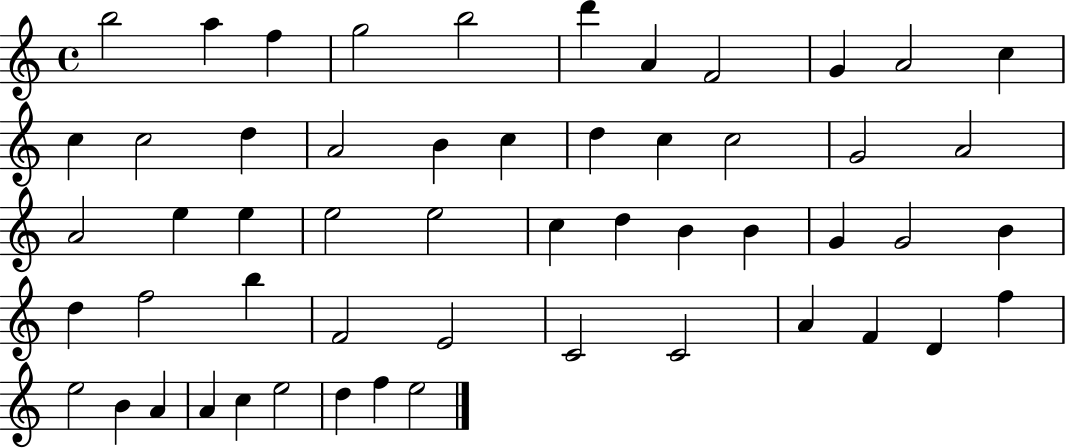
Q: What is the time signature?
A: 4/4